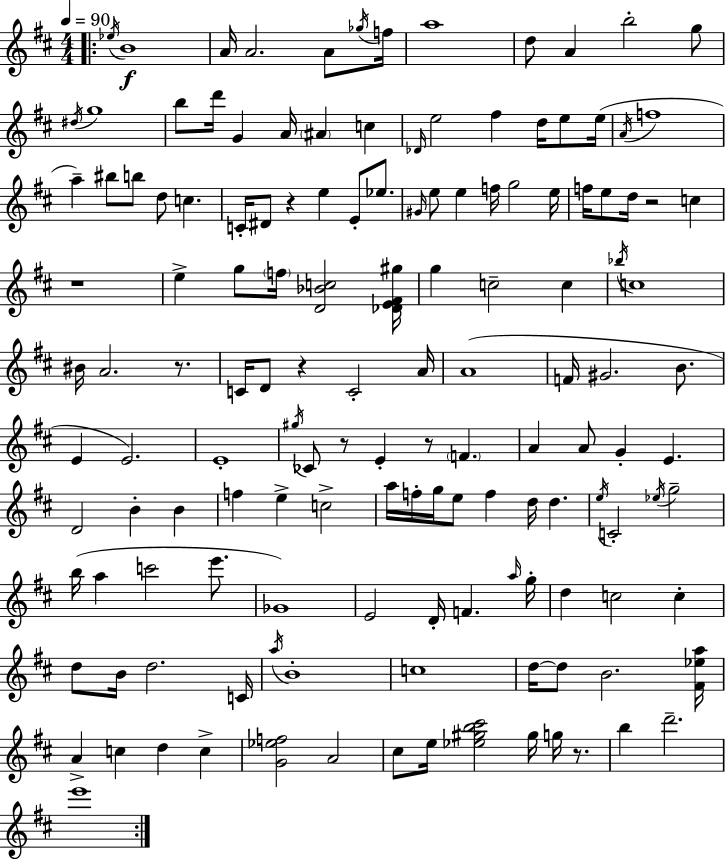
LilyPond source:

{
  \clef treble
  \numericTimeSignature
  \time 4/4
  \key d \major
  \tempo 4 = 90
  \repeat volta 2 { \bar ".|:" \acciaccatura { ees''16 }\f b'1 | a'16 a'2. a'8 \acciaccatura { ges''16 } f''16 | a''1 | d''8 a'4 b''2-. g''8 | \break \acciaccatura { dis''16 } g''1 | b''8 d'''16 g'4 a'16 \parenthesize ais'4 c''4 | \grace { des'16 } e''2 fis''4 d''16 e''8 e''16( | \acciaccatura { a'16 } f''1 | \break a''4--) bis''8 b''8 d''8 c''4. | c'16-. dis'8 r4 e''4 e'8-. ees''8. | \grace { gis'16 } e''8 e''4 f''16 g''2 e''16 | f''16 e''8 d''16 r2 c''4 | \break r1 | e''4-> g''8 \parenthesize f''16 <d' bes' c''>2 <des' e' fis' gis''>16 | g''4 c''2-- c''4 | \acciaccatura { bes''16 } c''1 | \break bis'16 a'2. r8. | c'16 d'8 r4 c'2-. a'16 | a'1( | f'16 gis'2. b'8. | \break e'4 e'2.) | e'1-. | \acciaccatura { gis''16 } ces'8 r8 e'4-. r8 \parenthesize f'4. | a'4 a'8 g'4-. e'4. | \break d'2 b'4-. b'4 | f''4 e''4-> c''2-> | a''16 f''16-. g''16 e''8 f''4 d''16 d''4. | \acciaccatura { e''16 } c'2-. \acciaccatura { ees''16 } g''2-- | \break b''16( a''4 c'''2 e'''8. | ges'1) | e'2 d'16-. f'4. \grace { a''16 } g''16-. | d''4 c''2 c''4-. | \break d''8 b'16 d''2. c'16 | \acciaccatura { a''16 } b'1-. | c''1 | d''16~ d''8 b'2. <fis' ees'' a''>16 | \break a'4-> c''4 d''4 c''4-> | <g' ees'' f''>2 a'2 | cis''8 e''16 <ees'' gis'' b'' cis'''>2 gis''16 g''16 r8. | b''4 d'''2.-- | \break e'''1 | }
}